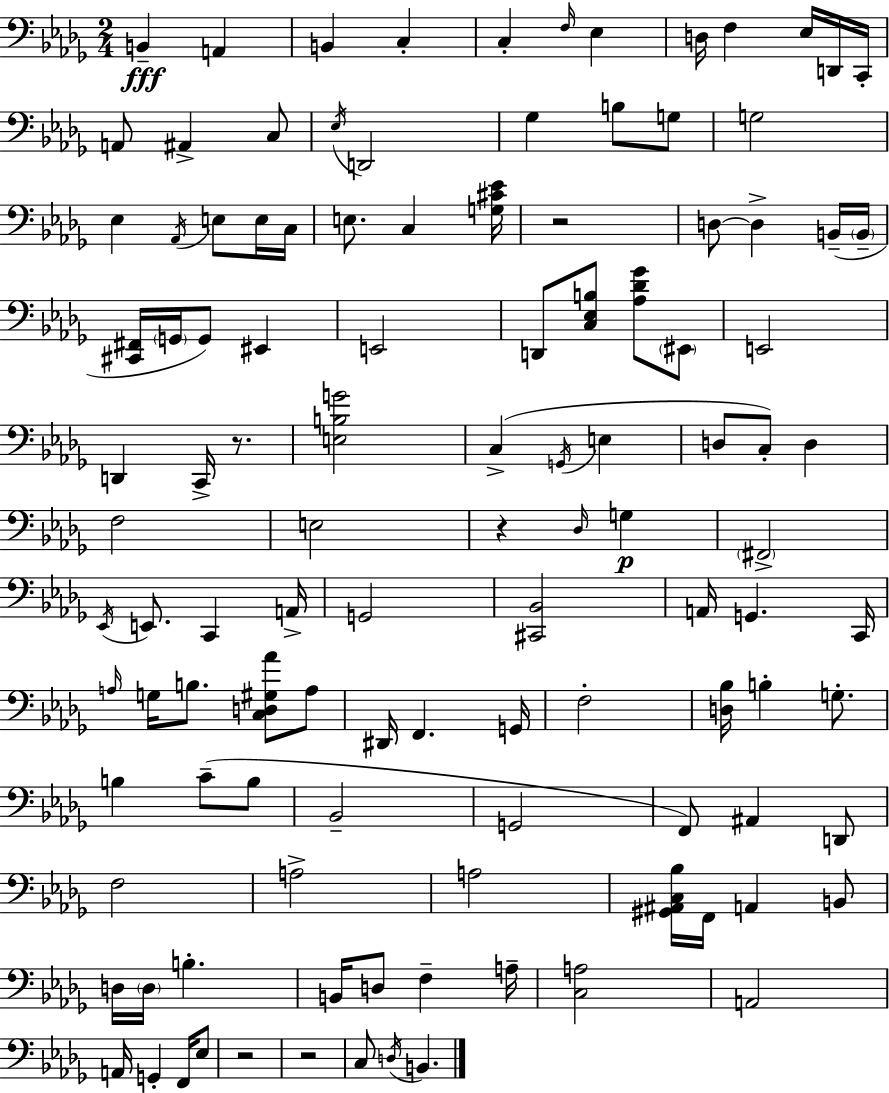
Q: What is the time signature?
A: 2/4